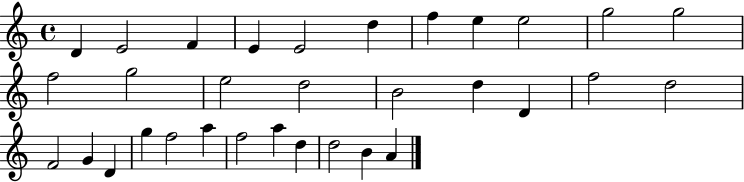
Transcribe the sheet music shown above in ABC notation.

X:1
T:
M:C
L:1/8
K:C
D2 E4 F2 | E2 E4 d2 | f2 e2 e4 | g4 g4 |
f4 g4 | e4 d4 | B4 d2 D2 | f4 d4 |
F4 G2 D2 | g2 f4 a2 | f4 a2 d2 | d4 B2 A2 |]